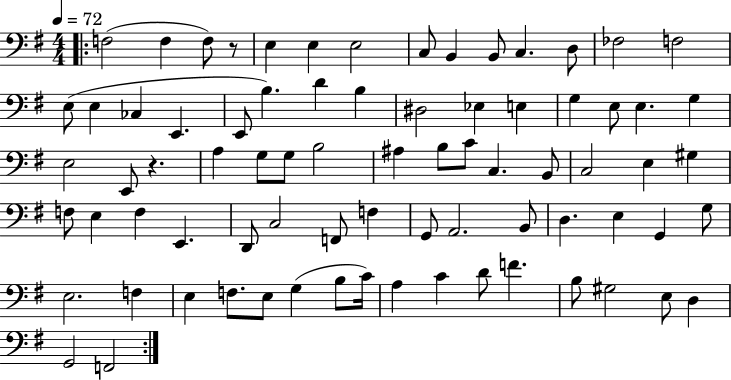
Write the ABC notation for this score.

X:1
T:
M:4/4
L:1/8
Q:1/4=72
K:G clef=bass
|: (=F,4 =F,2 =F,) z | E,2 E,2 E,4 | C, B,,2 B,, C,3 D, | _F,4 =F,4 |
(E, E,2 _C,2 E,,3 | E,, B,3) D2 B,2 | ^D,4 _E,2 =E,2 | G,2 E, E,3 G,2 |
E,4 E,, z3 | A,2 G, G, B,4 | ^A,2 B, C C,3 B,, | C,4 E,2 ^G,2 |
=F, E,2 =F,2 E,,3 | D,, C,4 =F,, =F,2 | G,, A,,6 B,, | D,3 E,2 G,,2 G, |
E,6 =F,2 | E,2 =F,3/2 E, (G,2 B, C/2) | A,2 C2 D =F3 | B, ^G,4 E, D,2 |
G,,4 =F,,4 :|